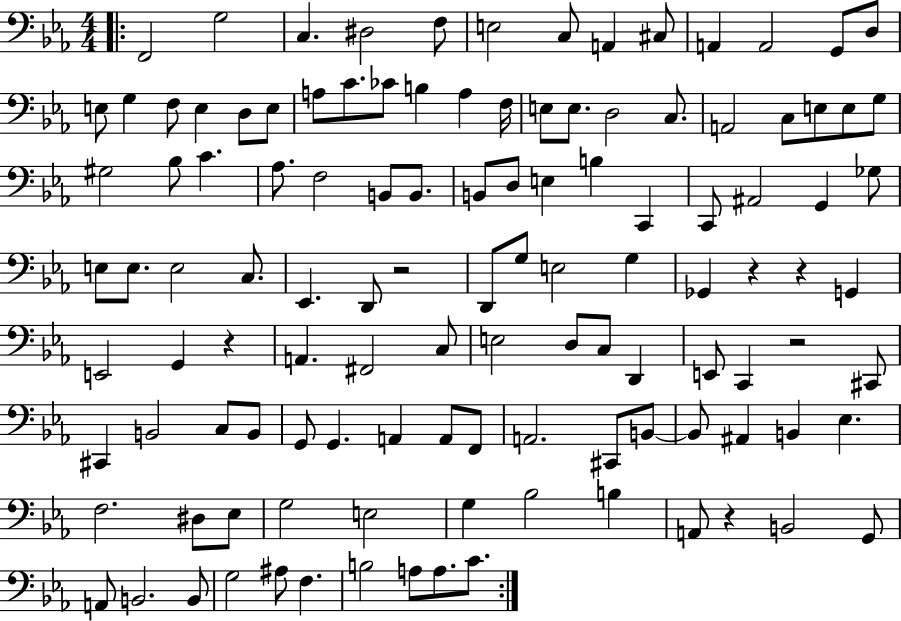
F2/h G3/h C3/q. D#3/h F3/e E3/h C3/e A2/q C#3/e A2/q A2/h G2/e D3/e E3/e G3/q F3/e E3/q D3/e E3/e A3/e C4/e. Cb4/e B3/q A3/q F3/s E3/e E3/e. D3/h C3/e. A2/h C3/e E3/e E3/e G3/e G#3/h Bb3/e C4/q. Ab3/e. F3/h B2/e B2/e. B2/e D3/e E3/q B3/q C2/q C2/e A#2/h G2/q Gb3/e E3/e E3/e. E3/h C3/e. Eb2/q. D2/e R/h D2/e G3/e E3/h G3/q Gb2/q R/q R/q G2/q E2/h G2/q R/q A2/q. F#2/h C3/e E3/h D3/e C3/e D2/q E2/e C2/q R/h C#2/e C#2/q B2/h C3/e B2/e G2/e G2/q. A2/q A2/e F2/e A2/h. C#2/e B2/e B2/e A#2/q B2/q Eb3/q. F3/h. D#3/e Eb3/e G3/h E3/h G3/q Bb3/h B3/q A2/e R/q B2/h G2/e A2/e B2/h. B2/e G3/h A#3/e F3/q. B3/h A3/e A3/e. C4/e.